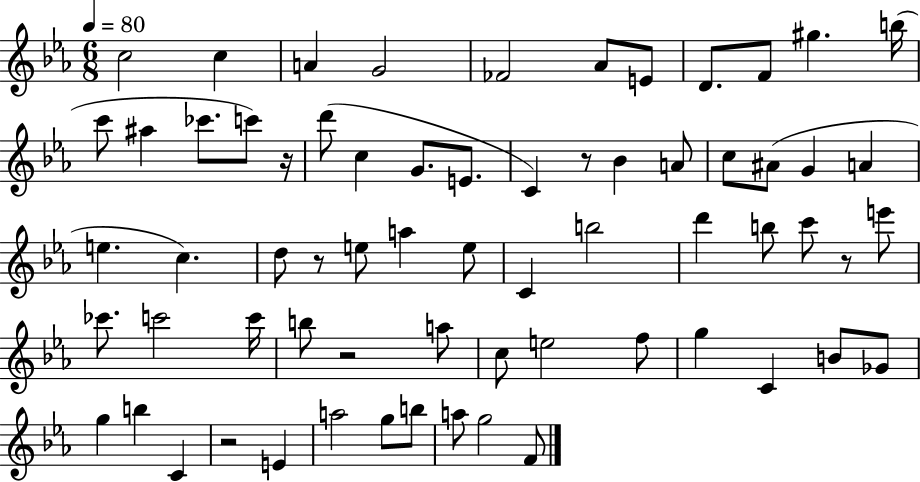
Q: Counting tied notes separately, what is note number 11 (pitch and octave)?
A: B5